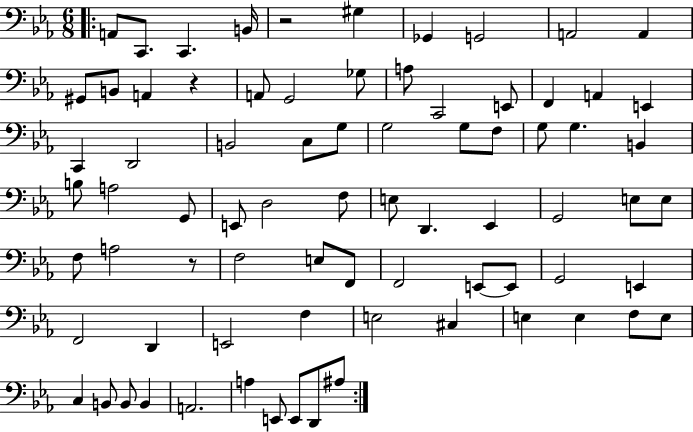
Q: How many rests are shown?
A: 3